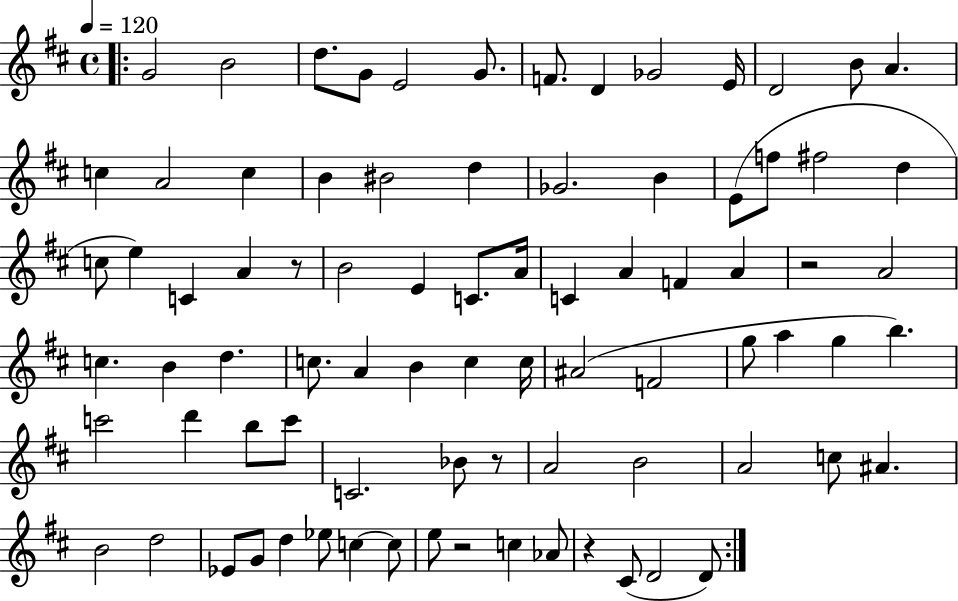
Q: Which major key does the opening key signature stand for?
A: D major